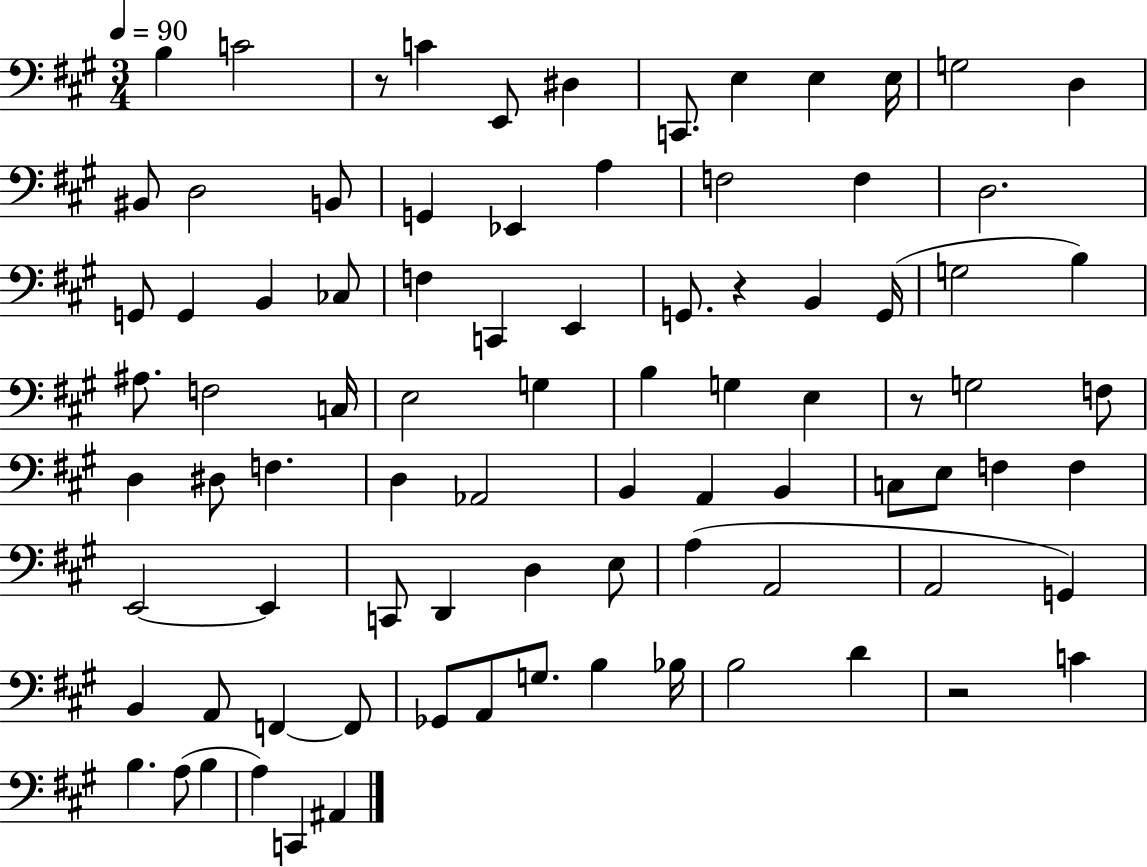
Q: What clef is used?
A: bass